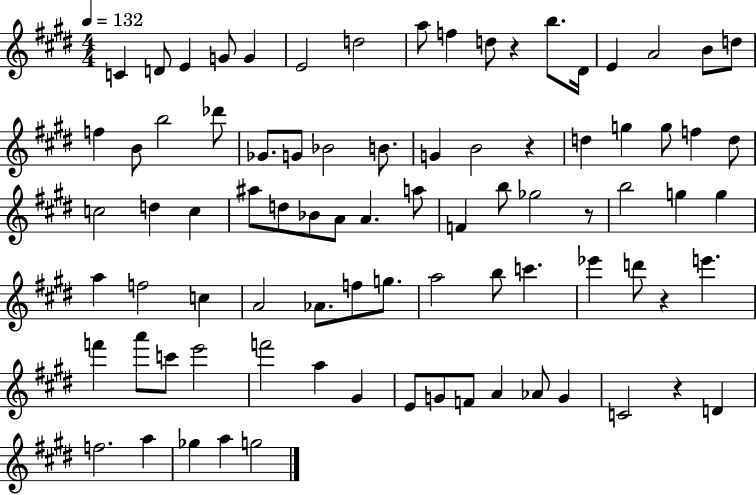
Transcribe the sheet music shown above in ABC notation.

X:1
T:
M:4/4
L:1/8
Q:1/4=132
K:E
=C2 =D E2 =G =G2 | E4 =d4 | a =f2 =d z2 b3/2 ^D/2 | E2 A4 B =d |
=f2 B b4 _d' | _G3/2 =G _B4 =B3/2 | =G2 B4 z2 | =d2 =g2 =g =f2 =d |
=c4 =d2 =c2 | ^a =d _B =A =A3 =a | =F2 b _g4 z | b4 =g2 =g2 |
a2 =f4 =c2 | A4 _A3/2 =f =g3/2 | a4 b =c'3 | _e'2 =d' z2 =e'3 |
=f'2 a' =c' e'4 | =f'4 a2 G2 | E =G =F A2 _A =G2 | =C4 z2 =D2 |
=f6 a2 | _g2 a2 =g4 |]